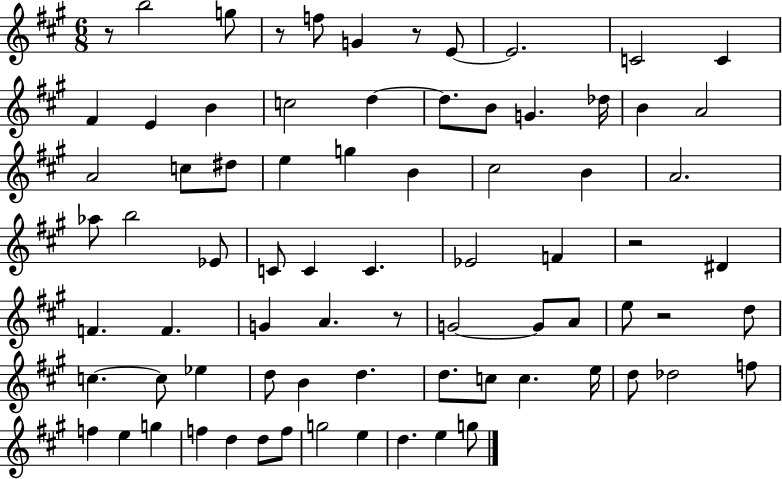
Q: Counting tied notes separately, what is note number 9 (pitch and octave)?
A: F#4